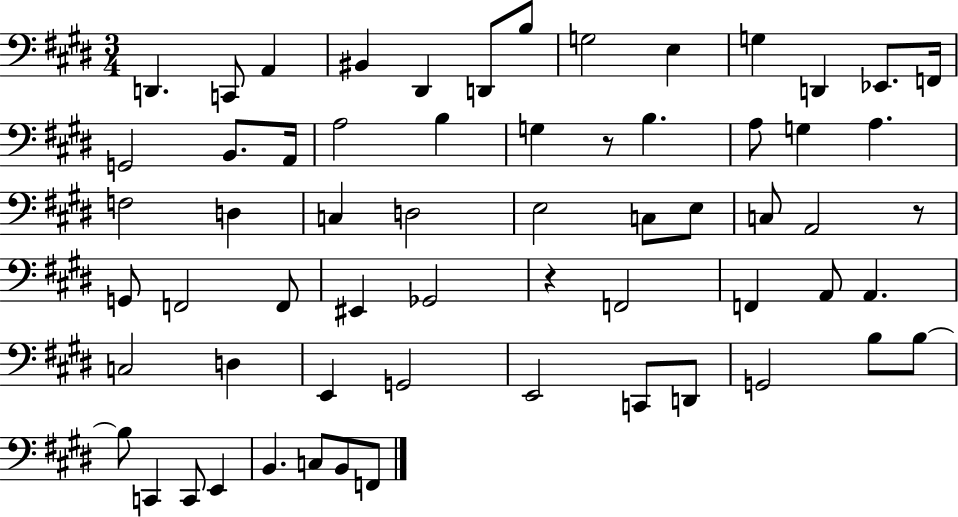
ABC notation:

X:1
T:
M:3/4
L:1/8
K:E clef=bass
=D,,3 =C,, A,,2 | ^B,,2 D,,2 =D,, =B, | =G,4 E,2 | =G,2 =D,,2 _E,,3/2 =F,,/2 |
=G,,4 B,,3/2 A,,/2 | A,4 B,2 | =G,2 z B,3 | A, =G,2 A,3 |
=F,4 =D,2 | =C,2 =D,4 | E,4 =C, E, | =C, A,,4 z |
=G,, =F,,4 =F,, | ^E,,2 _G,,4 | z2 =F,,4 | =F,,2 A,, A,,3 |
=C,4 =D,2 | E,,2 =G,,4 | E,,4 =C,, =D,, | =G,,4 B, B,- |
B, =C,,2 =C,, E,,2 | B,,3 =C, B,, =F,, |]